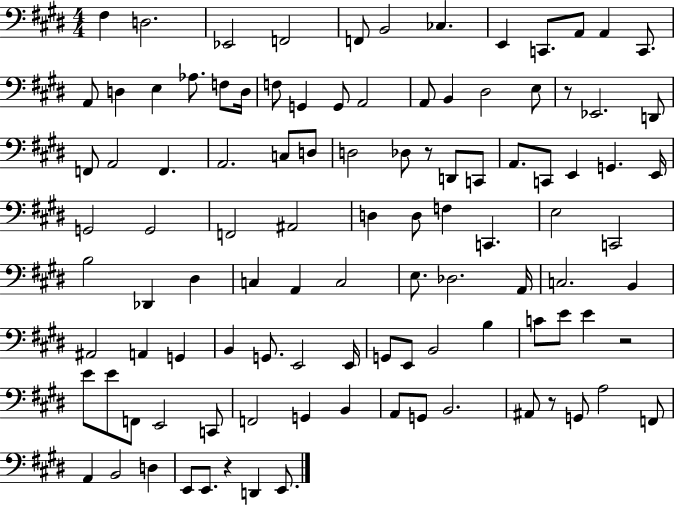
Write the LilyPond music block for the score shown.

{
  \clef bass
  \numericTimeSignature
  \time 4/4
  \key e \major
  fis4 d2. | ees,2 f,2 | f,8 b,2 ces4. | e,4 c,8. a,8 a,4 c,8. | \break a,8 d4 e4 aes8. f8 d16 | f8 g,4 g,8 a,2 | a,8 b,4 dis2 e8 | r8 ees,2. d,8 | \break f,8 a,2 f,4. | a,2. c8 d8 | d2 des8 r8 d,8 c,8 | a,8. c,8 e,4 g,4. e,16 | \break g,2 g,2 | f,2 ais,2 | d4 d8 f4 c,4. | e2 c,2 | \break b2 des,4 dis4 | c4 a,4 c2 | e8. des2. a,16 | c2. b,4 | \break ais,2 a,4 g,4 | b,4 g,8. e,2 e,16 | g,8 e,8 b,2 b4 | c'8 e'8 e'4 r2 | \break e'8 e'8 f,8 e,2 c,8 | f,2 g,4 b,4 | a,8 g,8 b,2. | ais,8 r8 g,8 a2 f,8 | \break a,4 b,2 d4 | e,8 e,8. r4 d,4 e,8. | \bar "|."
}